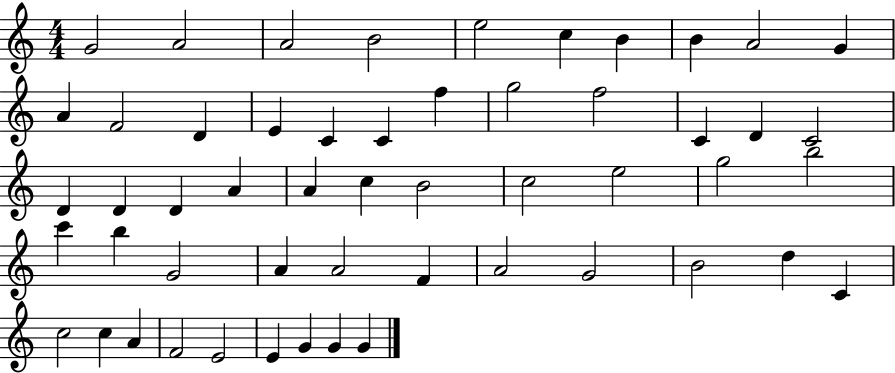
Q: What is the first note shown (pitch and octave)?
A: G4